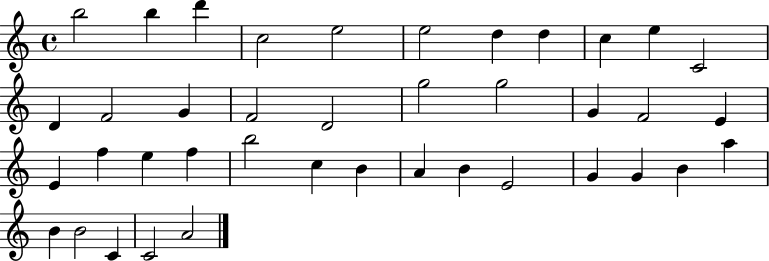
X:1
T:
M:C
L:1/8
K:C
b4 b2 d'2 | c4 e4 | e4 d2 d2 | c2 e2 C4 |
D2 F4 G2 | F4 D4 | g4 g4 | G2 F4 E2 |
E2 f2 e2 f2 | b4 c2 B2 | A2 B2 E4 | G2 G2 B2 a2 |
B2 B4 C2 | C4 A4 |]